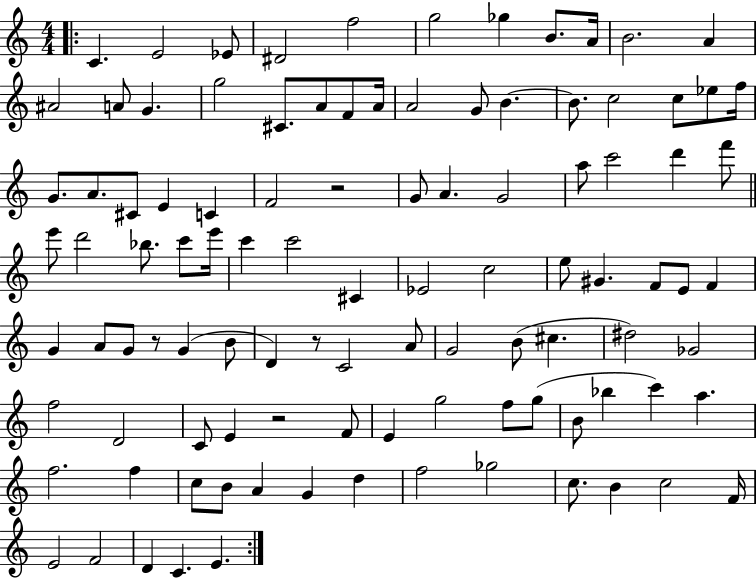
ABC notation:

X:1
T:
M:4/4
L:1/8
K:C
|: C3 E4 _E | ^D4 f4 | g4 _g2 B3/2 A/2 | B6 A2 |
^A4 =A G3 | g4 ^C3/2 A F A/2 | A4 G B3- | B3/2 c4 c _e f/2 |
G3/2 A3/2 ^C E2 =C2 | F4 z4 | G A3 G4 | a c'4 d'2 f' ||
K:C
e' d'4 _b3/2 c' e'/2 | c'2 c'4 ^C2 | _E4 c4 | e ^G3 F E F2 |
G2 A G z (G2 B | D2) z C4 A | G4 (B ^c3 | ^d4) _G4 |
f4 D4 | C E2 z4 F | E2 g4 f (g | B _b2 c'2) a3 |
f6 f2 | c B A2 G2 d2 | f4 _g4 | c3/2 B2 c4 F/2 |
E4 F4 | D2 C3 E3 :|